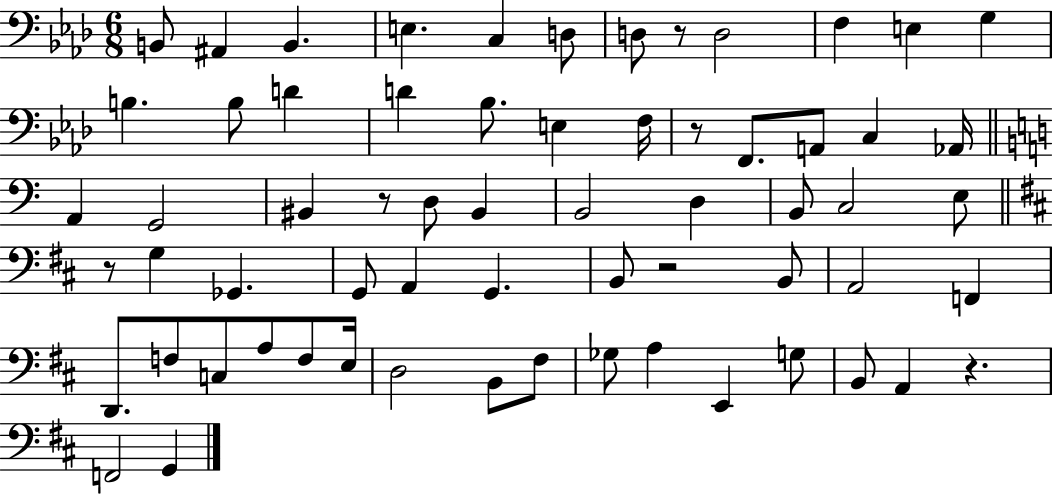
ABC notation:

X:1
T:
M:6/8
L:1/8
K:Ab clef=bass
=B,, ^A,,2 =B,,3 | =E,3 C,2 =D, | =D, z =D,4 | F,2 =E,2 G,2 |
=B,3 =B, =D2 | =D2 B,3/2 =E,2 F,/2 | z F,,3/2 =A,, C,2 _A,,/2 ||
K:C clef=bass
A,,2 G,,4 | ^B,,2 z D, ^B,,2 | B,,4 D,2 | B,, C,4 E, ||
K:Bm clef=bass
z G,2 _G,,3 | G,, A,,2 G,,3 | B,, z4 B,, | A,,4 =F,,2 |
D,,3/2 =F, =C, A, =F, E,/2 | D,4 B,, F, | _G, A,2 E,,2 =G, | B,, A,,2 z3 |
=F,,4 G,,2 |]